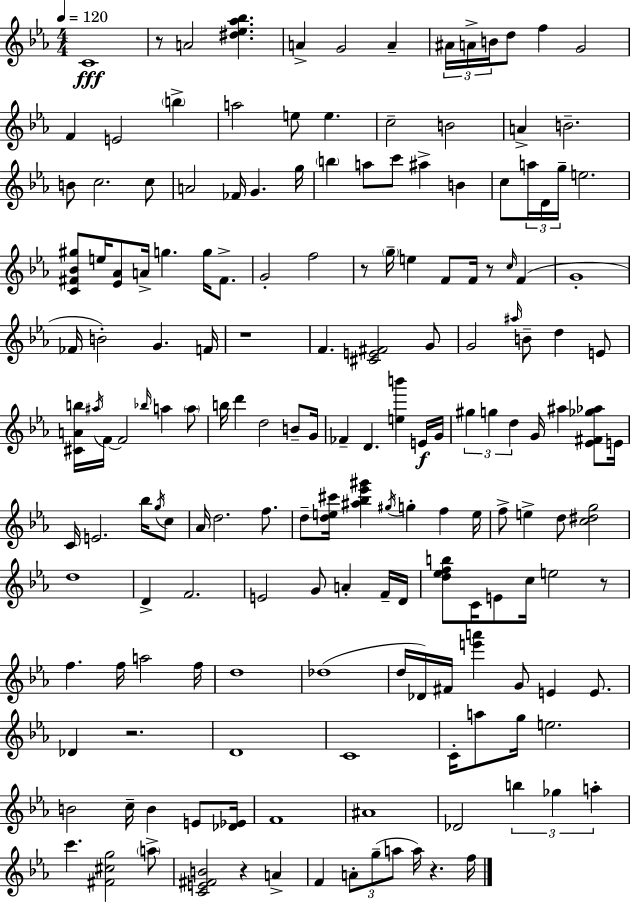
C4/w R/e A4/h [D#5,Eb5,Ab5,Bb5]/q. A4/q G4/h A4/q 3(A#4/s A4/s B4/s) D5/e F5/q G4/h F4/q E4/h B5/q A5/h E5/e E5/q. C5/h B4/h A4/q B4/h. B4/e C5/h. C5/e A4/h Fb4/s G4/q. G5/s B5/q A5/e C6/e A#5/q B4/q C5/e 3(A5/s D4/s G5/s) E5/h. [C4,F#4,Bb4,G#5]/e E5/s [Eb4,Ab4]/e A4/s G5/q. G5/s F#4/e. G4/h F5/h R/e G5/s E5/q F4/e F4/s R/e {C5/s} F4/q G4/w Fb4/s B4/h G4/q. F4/s R/w F4/q. [C#4,E4,F#4]/h G4/e G4/h {A#5/s} B4/e D5/q E4/e [C#4,A4,B5]/s {A#5/s} F4/s F4/h {Bb5/s} A5/q A5/e B5/s D6/q D5/h B4/e G4/s Fb4/q D4/q. [E5,B6]/q E4/s G4/s 3(G#5/q G5/q D5/q) G4/s A#5/q [Eb4,F#4,Gb5,Ab5]/e E4/s C4/s E4/h. Bb5/s {G5/s} C5/e Ab4/s D5/h. F5/e. D5/e [D5,E5,C#6]/s [A#5,Bb5,Eb6,G#6]/q {G#5/s} G5/q F5/q E5/s F5/e E5/q D5/e [C5,D#5,G5]/h D5/w D4/q F4/h. E4/h G4/e A4/q F4/s D4/s [D5,Eb5,F5,B5]/e C4/s E4/e C5/s E5/h R/e F5/q. F5/s A5/h F5/s D5/w Db5/w D5/s Db4/s F#4/s [E6,A6]/q G4/e E4/q E4/e. Db4/q R/h. D4/w C4/w C4/s A5/e G5/s E5/h. B4/h C5/s B4/q E4/e [Db4,Eb4]/s F4/w A#4/w Db4/h 3(B5/q Gb5/q A5/q) C6/q. [F#4,C#5,G5]/h A5/e [C4,E4,F#4,B4]/h R/q A4/q F4/q 3(A4/e G5/e A5/e) A5/s R/q. F5/s